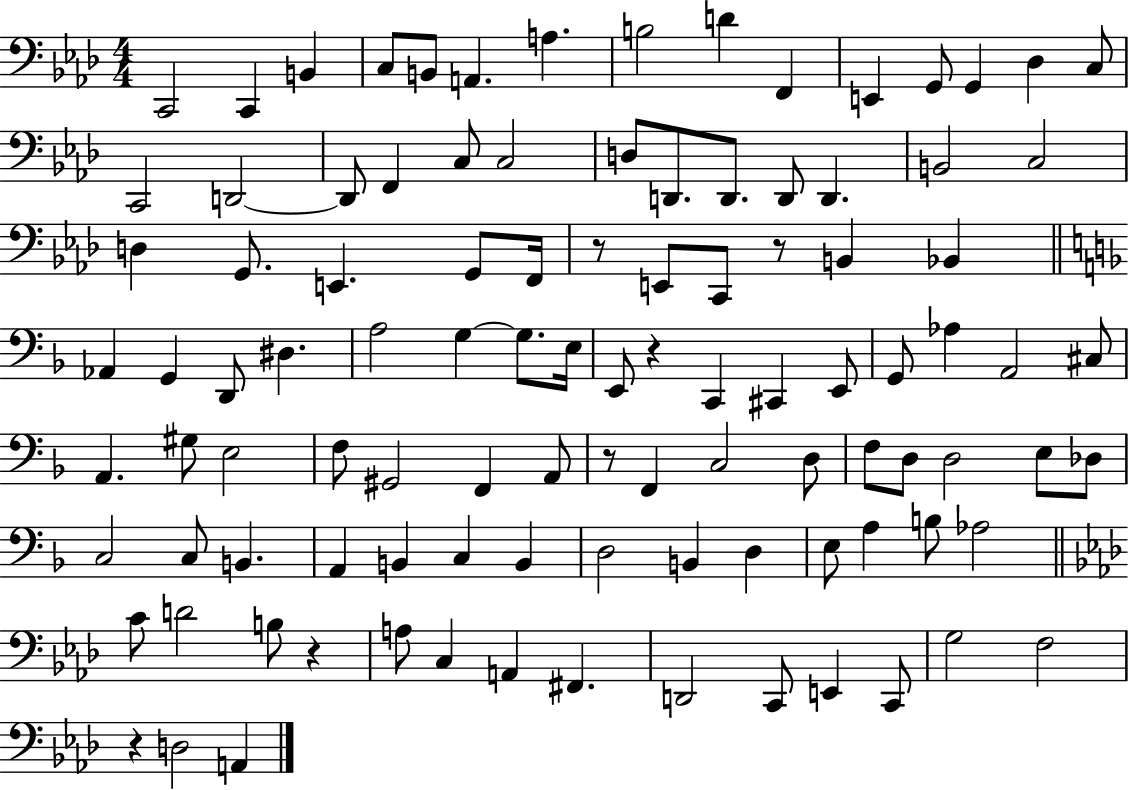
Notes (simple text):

C2/h C2/q B2/q C3/e B2/e A2/q. A3/q. B3/h D4/q F2/q E2/q G2/e G2/q Db3/q C3/e C2/h D2/h D2/e F2/q C3/e C3/h D3/e D2/e. D2/e. D2/e D2/q. B2/h C3/h D3/q G2/e. E2/q. G2/e F2/s R/e E2/e C2/e R/e B2/q Bb2/q Ab2/q G2/q D2/e D#3/q. A3/h G3/q G3/e. E3/s E2/e R/q C2/q C#2/q E2/e G2/e Ab3/q A2/h C#3/e A2/q. G#3/e E3/h F3/e G#2/h F2/q A2/e R/e F2/q C3/h D3/e F3/e D3/e D3/h E3/e Db3/e C3/h C3/e B2/q. A2/q B2/q C3/q B2/q D3/h B2/q D3/q E3/e A3/q B3/e Ab3/h C4/e D4/h B3/e R/q A3/e C3/q A2/q F#2/q. D2/h C2/e E2/q C2/e G3/h F3/h R/q D3/h A2/q